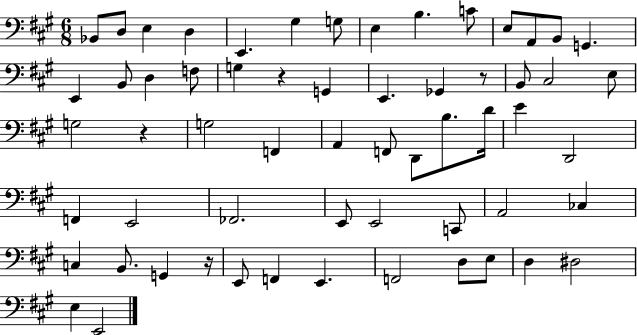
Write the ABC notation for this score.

X:1
T:
M:6/8
L:1/8
K:A clef=bass
_B,, D, E,2 D,2 | E,,3 G,2 =G, | E,2 B,3 =C | E, A,, B,, =G,,3 |
E,,2 B,, D,2 =F, | =G,2 z2 =G,,2 | E,,3 _G,,2 z | B,, C,4 E, |
=G,4 z2 | =G,4 =F,,2 | A,,2 =F,, D,, B,3/2 D/2 | E2 D,,4 |
=F,,2 E,,4 | _F,,6 | E,, E,,4 =C,, | A,,4 _C,2 |
=C,2 B,,3/2 =G,,2 z/2 | E,, =F,,2 E,,3 | =F,,4 D, E, | D,2 ^D,4 |
E,2 E,,4 |]